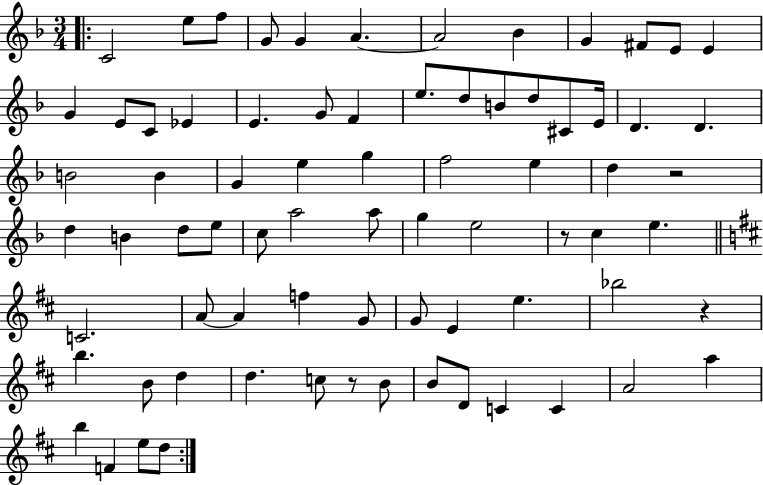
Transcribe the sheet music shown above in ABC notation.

X:1
T:
M:3/4
L:1/8
K:F
|: C4 e f | G G2 A3- | A4 B2 | G2 ^F E E2 |
G2 E C _E2 | E3 G F2 | e3/2 d =B d ^C E/2 | D3 D3 |
=B4 =B2 | G2 e2 g2 | f4 e2 | d2 z4 |
d2 =B2 d e | c a4 a | g2 e4 | z c2 e3 ||
K:D
=C6 | A- A2 =f2 G | G E2 e3 | _b4 z2 |
b3 B d2 | d3 =c z B | B D =C2 =C2 | A4 a2 |
b2 =F2 e d :|